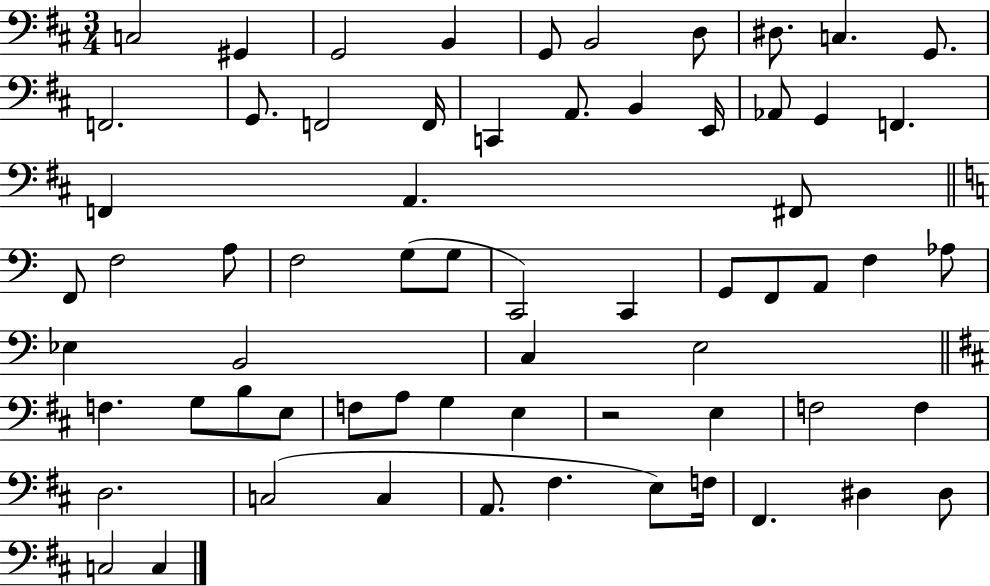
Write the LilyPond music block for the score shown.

{
  \clef bass
  \numericTimeSignature
  \time 3/4
  \key d \major
  c2 gis,4 | g,2 b,4 | g,8 b,2 d8 | dis8. c4. g,8. | \break f,2. | g,8. f,2 f,16 | c,4 a,8. b,4 e,16 | aes,8 g,4 f,4. | \break f,4 a,4. fis,8 | \bar "||" \break \key c \major f,8 f2 a8 | f2 g8( g8 | c,2) c,4 | g,8 f,8 a,8 f4 aes8 | \break ees4 b,2 | c4 e2 | \bar "||" \break \key b \minor f4. g8 b8 e8 | f8 a8 g4 e4 | r2 e4 | f2 f4 | \break d2. | c2( c4 | a,8. fis4. e8) f16 | fis,4. dis4 dis8 | \break c2 c4 | \bar "|."
}